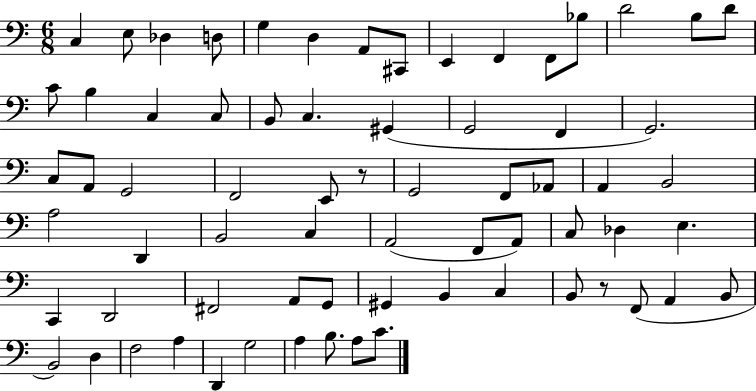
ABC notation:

X:1
T:
M:6/8
L:1/8
K:C clef=bass
C,2 E, _D,2 =D, | G,2 D,2 A,, ^C,, | E,,2 F,,2 F,, _B, | D4 B, D |
C B,2 C,2 C, | B,, C,3 (^G,,2 | G,,4 F,,2 | G,,6) |
C, A,, G,,4 | F,,4 E,, z | G,,4 F,, _A,, | A,,2 B,,4 |
A,4 D,,2 | B,,4 C,2 | (A,,4 F,, A,,) | C, _D,2 E,3 |
C,,2 D,,4 | ^F,,4 A,, G,, | ^G,,2 B,,2 C,2 | B,, z (F,, A,,2 B,, |
B,,4) D,2 | F,4 A,2 | D,,2 G,4 | A,2 B,3/2 A, C3/2 |]